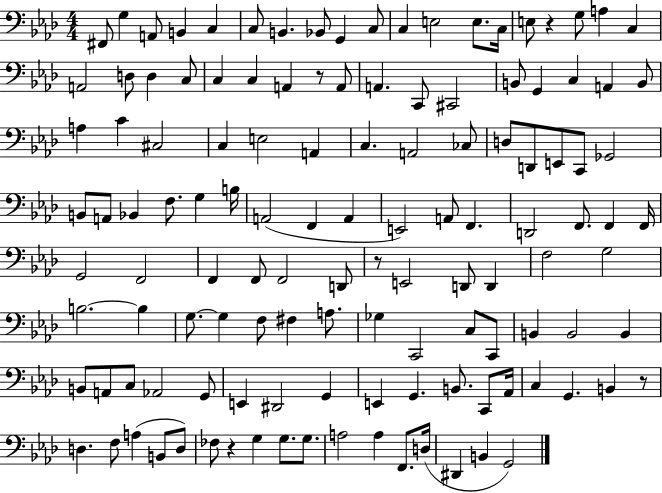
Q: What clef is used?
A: bass